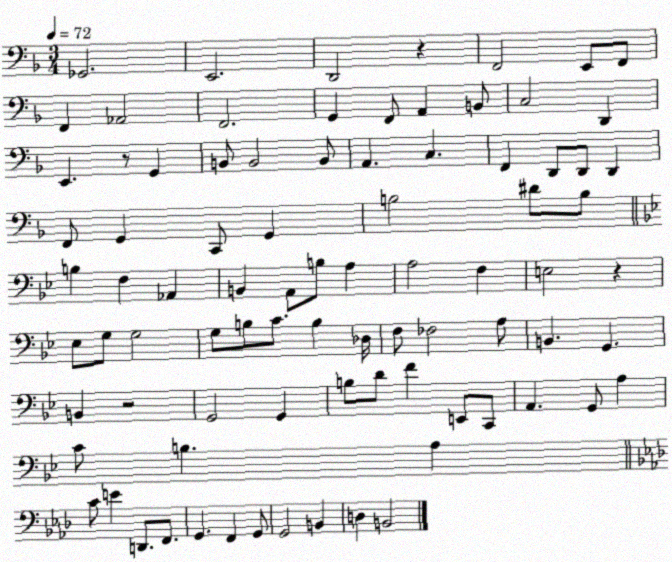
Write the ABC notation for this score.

X:1
T:
M:3/4
L:1/8
Q:1/4=72
K:F clef=bass
_G,,6 | E,,6 | D,,4 z2 | F,,4 E,, F,, |
F,,2 _A,,4 | F,,6 | G,,2 F,, A,,2 =B,, | C,4 D,,2 |
E,,3 z G,,2 | =B,, =B,,4 =B,, | A,,3 C,3 | F,,2 D,, D,, D,,2 |
F,, G,,2 C,, G,,2 | =B,4 ^D =B, ||
K:Gm clef=bass
=B,2 F,2 _A,,2 | =B,,2 A,, =B, A,2 | A,4 F,2 | =E,4 z2 |
E, G, G,4 | G, =B, C3/2 =B,2 _D,/2 | F, _F,4 A, | =B,,3 G,,3 |
=B,,2 z4 | G,,4 G,,2 | =B, D F2 =E,, C,, | A,,3 G,, A,2 |
C =B,3 A,2 ||
K:Fm clef=bass
C =E2 =D,,3/2 F,,3/2 | G,,3 F,,2 G,, | G,,4 =B,,2 | =D,2 =B,,4 |]